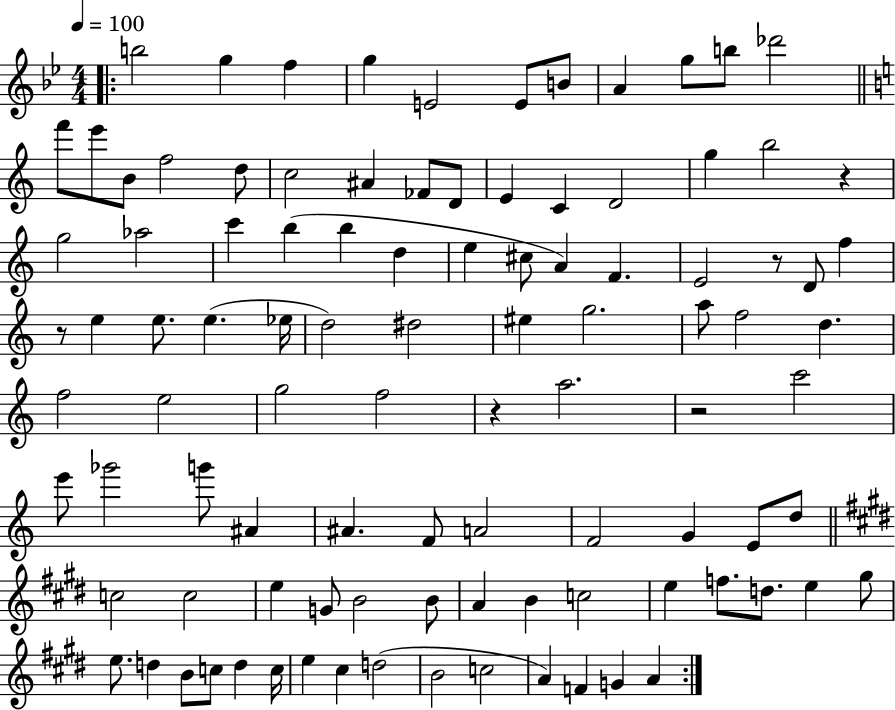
{
  \clef treble
  \numericTimeSignature
  \time 4/4
  \key bes \major
  \tempo 4 = 100
  \repeat volta 2 { \bar ".|:" b''2 g''4 f''4 | g''4 e'2 e'8 b'8 | a'4 g''8 b''8 des'''2 | \bar "||" \break \key a \minor f'''8 e'''8 b'8 f''2 d''8 | c''2 ais'4 fes'8 d'8 | e'4 c'4 d'2 | g''4 b''2 r4 | \break g''2 aes''2 | c'''4 b''4( b''4 d''4 | e''4 cis''8 a'4) f'4. | e'2 r8 d'8 f''4 | \break r8 e''4 e''8. e''4.( ees''16 | d''2) dis''2 | eis''4 g''2. | a''8 f''2 d''4. | \break f''2 e''2 | g''2 f''2 | r4 a''2. | r2 c'''2 | \break e'''8 ges'''2 g'''8 ais'4 | ais'4. f'8 a'2 | f'2 g'4 e'8 d''8 | \bar "||" \break \key e \major c''2 c''2 | e''4 g'8 b'2 b'8 | a'4 b'4 c''2 | e''4 f''8. d''8. e''4 gis''8 | \break e''8. d''4 b'8 c''8 d''4 c''16 | e''4 cis''4 d''2( | b'2 c''2 | a'4) f'4 g'4 a'4 | \break }
}